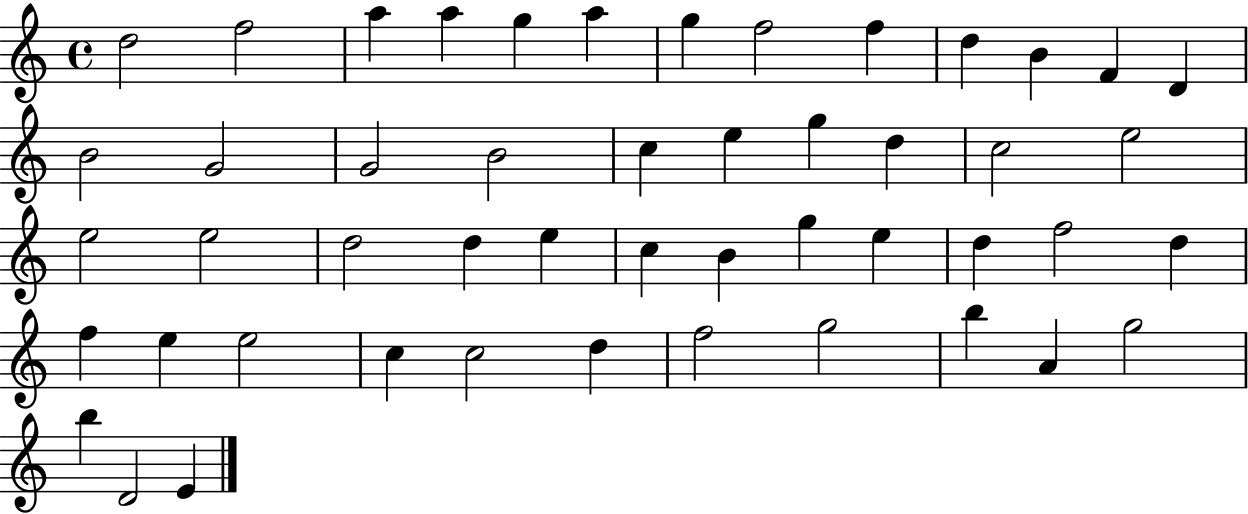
X:1
T:
M:C
L:1/8
K:C
d4 f4 | a2 a2 g2 a2 | g2 f4 f2 | d2 B2 F2 D2 |
B4 G4 | G4 B4 | c2 e2 g2 d2 | c4 e4 |
e4 e4 | d4 d2 e2 | c2 B2 g2 e2 | d2 f4 d2 |
f2 e2 e4 | c2 c4 d2 | f4 g4 | b2 A2 g4 |
b2 D4 E2 |]